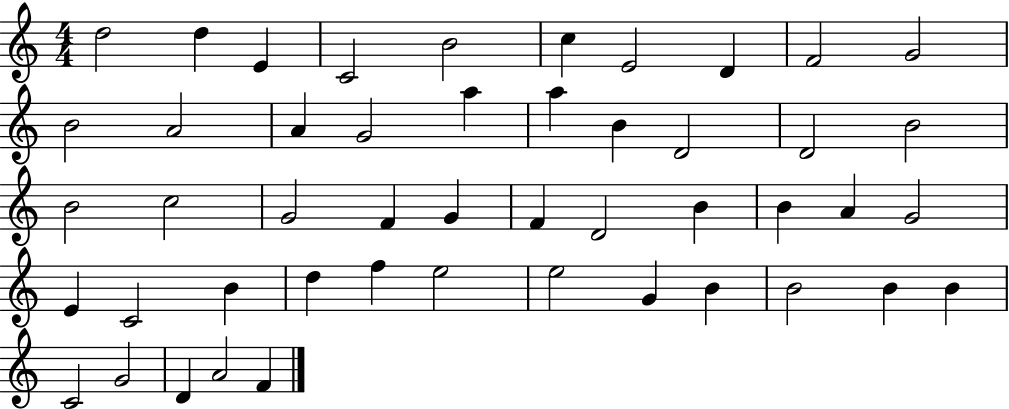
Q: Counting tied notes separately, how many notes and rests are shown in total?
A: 48